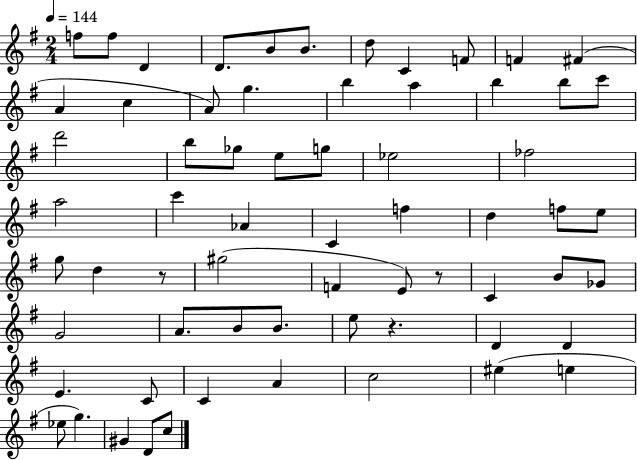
X:1
T:
M:2/4
L:1/8
Q:1/4=144
K:G
=f =f D2 | D3/2 B B3/2 | d C2 =F | =F2 (^F2 |
A2 c2 | A) g3 | b2 a2 | b2 b c' |
d'4 | b _g e =g | _e4 | _f4 |
a4 | c'2 _A2 | C2 =f2 | d2 =f e |
g d2 z | (^g4 | =F2 E) z | C2 B _G |
G4 | A3/2 B B3/2 | e z3 | D2 D2 |
E3 C | C2 A2 | c4 | (^e2 =e2 |
_e g3) | ^G2 D c |]